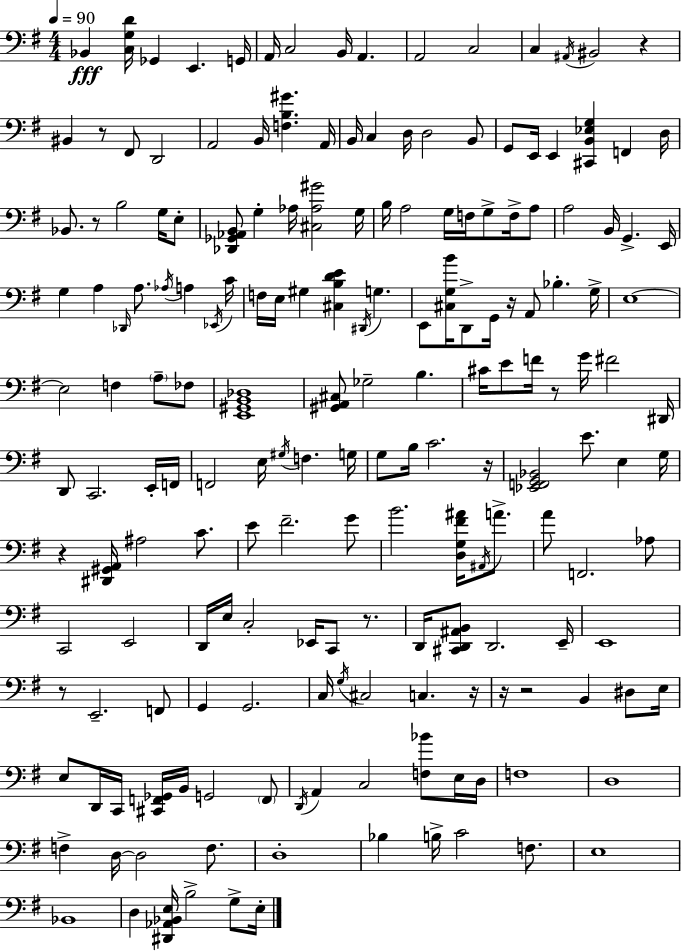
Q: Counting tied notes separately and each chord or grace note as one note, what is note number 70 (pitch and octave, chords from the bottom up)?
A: G2